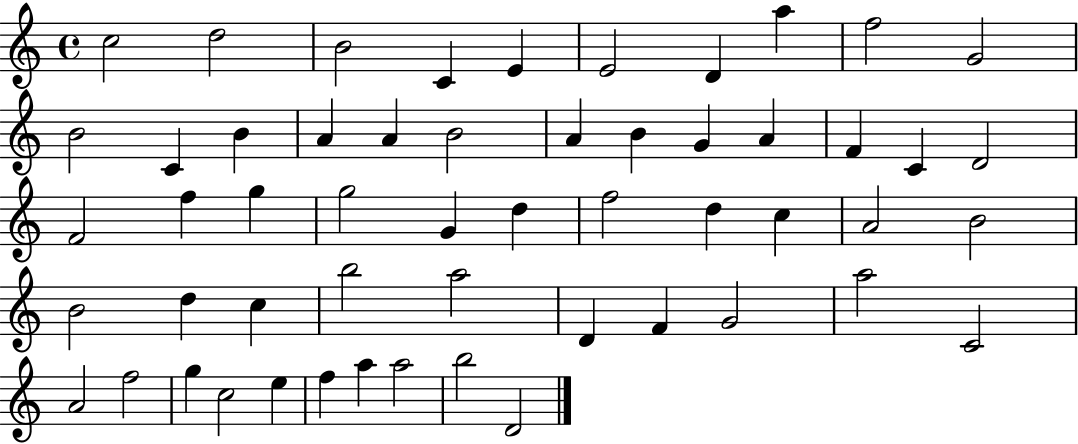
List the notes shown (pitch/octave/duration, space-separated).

C5/h D5/h B4/h C4/q E4/q E4/h D4/q A5/q F5/h G4/h B4/h C4/q B4/q A4/q A4/q B4/h A4/q B4/q G4/q A4/q F4/q C4/q D4/h F4/h F5/q G5/q G5/h G4/q D5/q F5/h D5/q C5/q A4/h B4/h B4/h D5/q C5/q B5/h A5/h D4/q F4/q G4/h A5/h C4/h A4/h F5/h G5/q C5/h E5/q F5/q A5/q A5/h B5/h D4/h